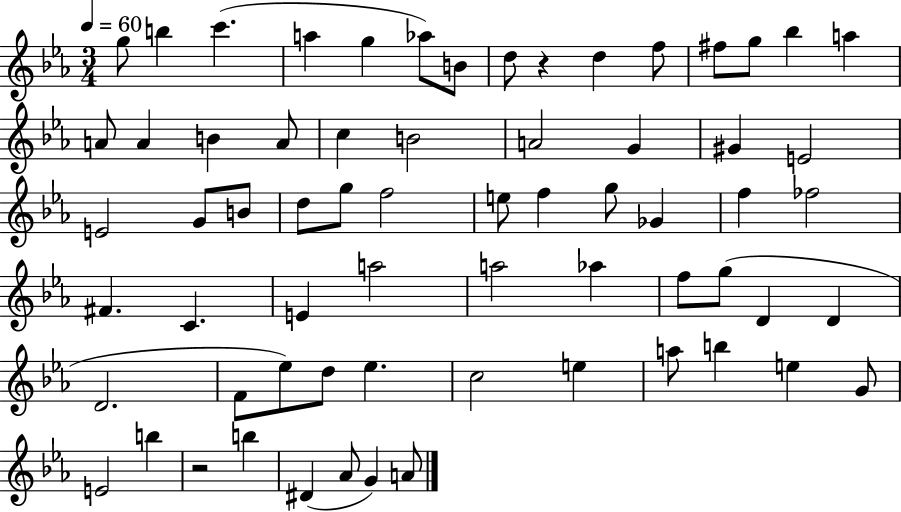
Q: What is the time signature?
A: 3/4